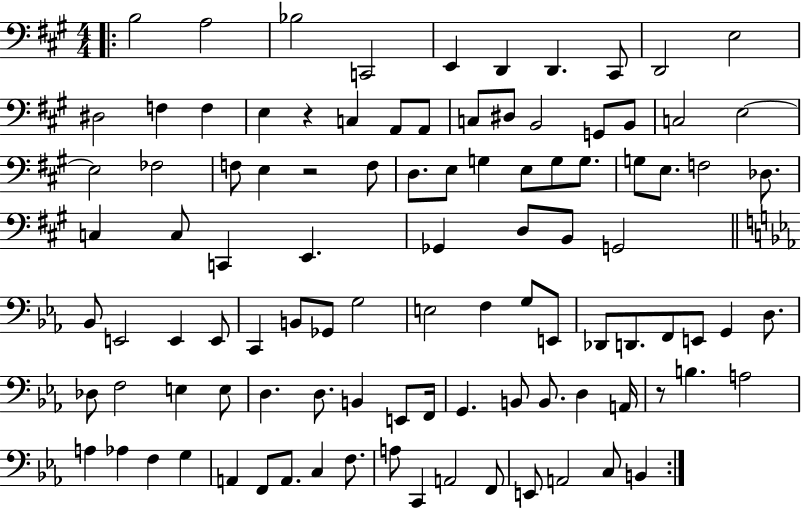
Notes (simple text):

B3/h A3/h Bb3/h C2/h E2/q D2/q D2/q. C#2/e D2/h E3/h D#3/h F3/q F3/q E3/q R/q C3/q A2/e A2/e C3/e D#3/e B2/h G2/e B2/e C3/h E3/h E3/h Fb3/h F3/e E3/q R/h F3/e D3/e. E3/e G3/q E3/e G3/e G3/e. G3/e E3/e. F3/h Db3/e. C3/q C3/e C2/q E2/q. Gb2/q D3/e B2/e G2/h Bb2/e E2/h E2/q E2/e C2/q B2/e Gb2/e G3/h E3/h F3/q G3/e E2/e Db2/e D2/e. F2/e E2/e G2/q D3/e. Db3/e F3/h E3/q E3/e D3/q. D3/e. B2/q E2/e F2/s G2/q. B2/e B2/e. D3/q A2/s R/e B3/q. A3/h A3/q Ab3/q F3/q G3/q A2/q F2/e A2/e. C3/q F3/e. A3/e C2/q A2/h F2/e E2/e A2/h C3/e B2/q